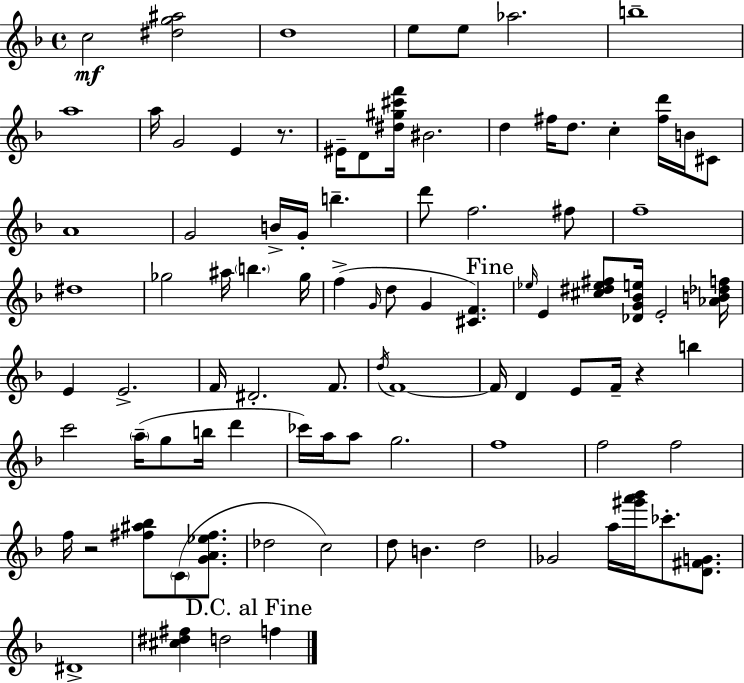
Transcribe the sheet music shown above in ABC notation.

X:1
T:
M:C
L:1/8
K:F
!mf!c4 [^dg^a]4 | d8 | e e _a6 | !tenuto!=b8 |
a8 | a/2 G4 E2 z3/2 | !tenuto!^E/2 D [^d^g^c'f']/2 ^B6 | d2 ^f/2 d3/2 .c2 [^fd']/2 =B/2 ^C |
A8 | G4 !accent!=B/2 .G/2 !tenuto!=b3 | d' f6 ^f | !tenuto!f8 |
^d8 | _g4 ^a/2 =b3 _g/2 | (!accent!f2 {G/2} d G2 [^CF]3) "^Fine"| {_e/2} =E2 [^c^d_e^f] [_DGB=e]/2 .=E4 [_A=B_d=f]/2 |
E2 !accent!E6 | F/2 .^D6 F3/2 | {/d/2} F8- | F/2 D2 E !tenuto!F/2 z2 =b2 |
c'4 (!tenuto!a/2 g =b/2 d'2 | _c'/2) a/2 a g6 | f8 | f4 f4 |
f/2 z4 [^f^ab] (C [G=A_e^f]3/2 | _d4 c4) | d =B3 d4 | _G4 a/2 [^g'a'b']/2 ._c'3/2 [D^F=G]3/2 |
!accent!^D8 | [^c^d^f]2 =d4 =f2 "^D.C. al Fine"|]